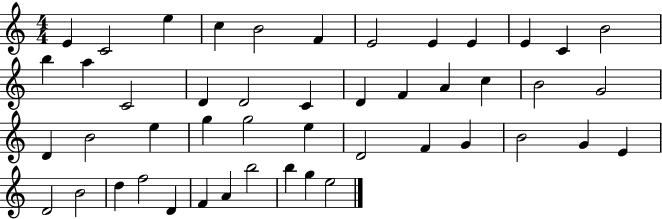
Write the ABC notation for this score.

X:1
T:
M:4/4
L:1/8
K:C
E2 C4 e2 | c2 B4 F2 | E4 E2 E2 | E2 C2 B4 |
b2 a2 C4 | D2 D4 C2 | D2 F2 A2 c2 | B4 G4 |
D2 B4 e2 | g2 g4 e2 | D4 F2 G2 | B4 G2 E2 |
D4 B4 | d2 f4 D2 | F2 A2 b4 | b2 g2 e4 |]